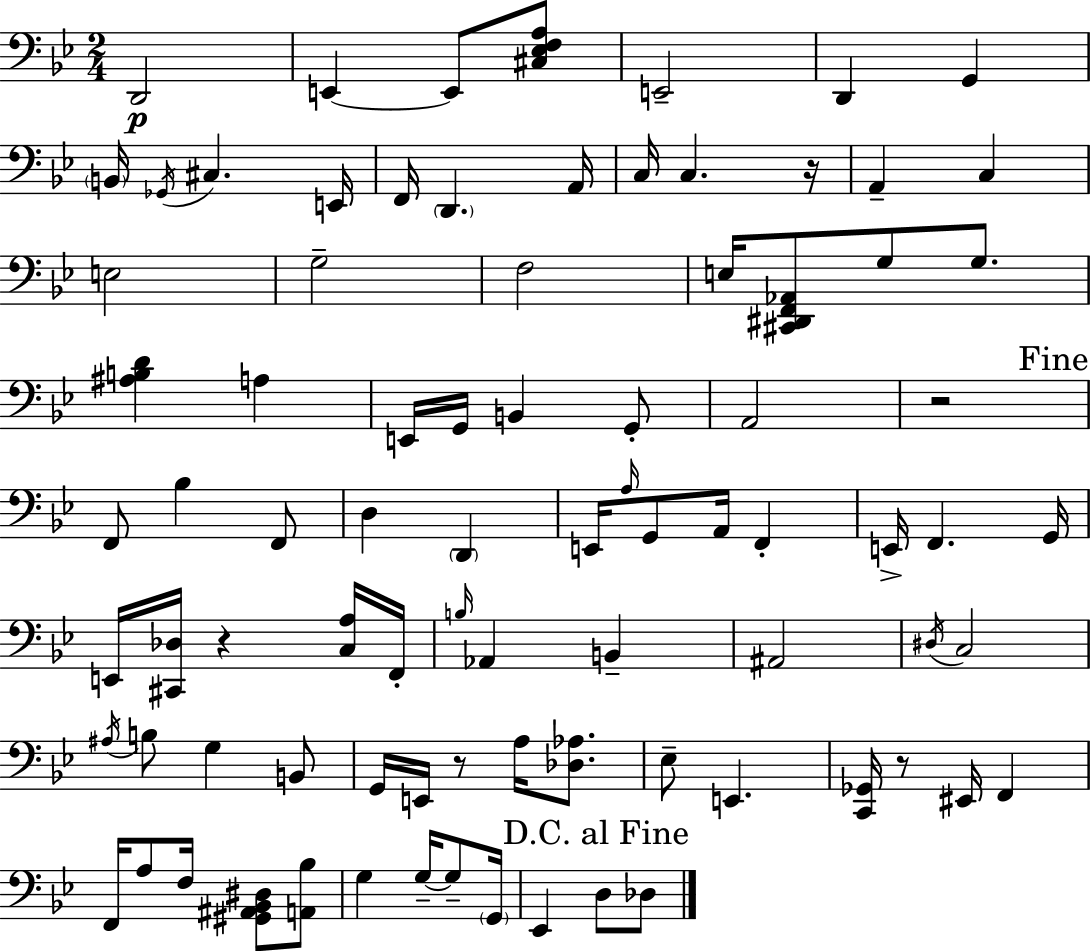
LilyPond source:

{
  \clef bass
  \numericTimeSignature
  \time 2/4
  \key bes \major
  d,2\p | e,4~ e,8 <cis ees f a>8 | e,2-- | d,4 g,4 | \break \parenthesize b,16 \acciaccatura { ges,16 } cis4. e,16 | f,16 \parenthesize d,4. a,16 | c16 c4. r16 | a,4-- c4 | \break e2 | g2-- | f2 | e16 <cis, dis, f, aes,>8 g8 g8. | \break <ais b d'>4 a4 | e,16 g,16 b,4 g,8-. | a,2 | r2 | \break \once \override Score.RehearsalMark.break-visibility = #begin-of-line-invisible \once \override Score.RehearsalMark.self-alignment-X = #RIGHT \mark "Fine" f,8 bes4 f,8 | d4 \parenthesize d,4 | e,16 \grace { a16 } g,8 a,16 f,4-. | e,16-> f,4. g,16 | \break e,16 <cis, des>16 r4 <c a>16 f,16-. | \grace { b16 } aes,4 b,4-- | ais,2 | \acciaccatura { dis16 } c2 | \break \acciaccatura { ais16 } b8 g4 b,8 | g,16 e,16 r8 a16 <des aes>8. | ees8-- e,4. | <c, ges,>16 r8 eis,16 f,4 | \break f,16 a8 f16 <gis, ais, bes, dis>8 <a, bes>8 | g4 g16--~ g8-- \parenthesize g,16 | ees,4 d8 des8 | \once \override Score.RehearsalMark.break-visibility = #begin-of-line-invisible \once \override Score.RehearsalMark.self-alignment-X = #RIGHT \mark "D.C. al Fine" \bar "|."
}